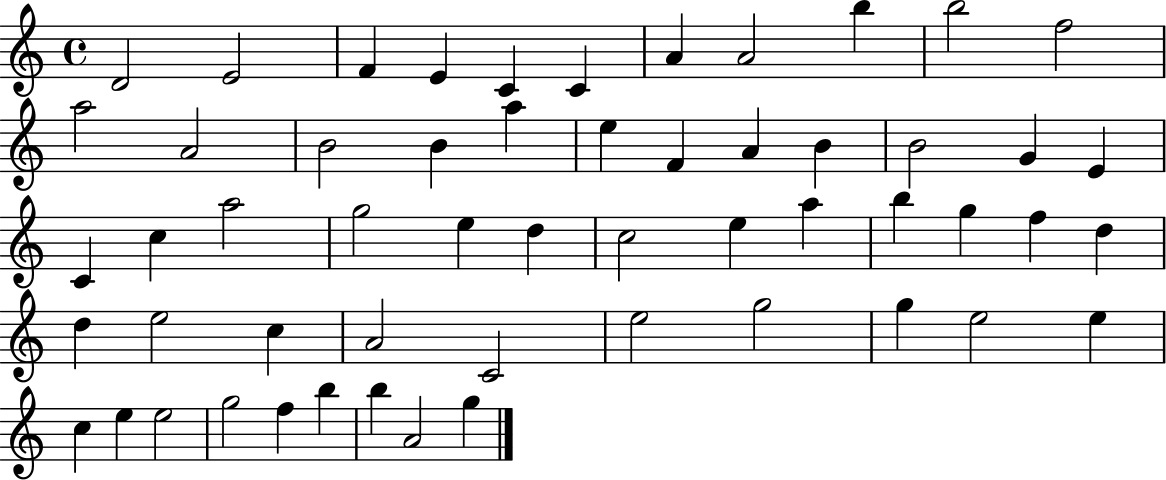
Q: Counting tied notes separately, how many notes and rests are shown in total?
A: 55